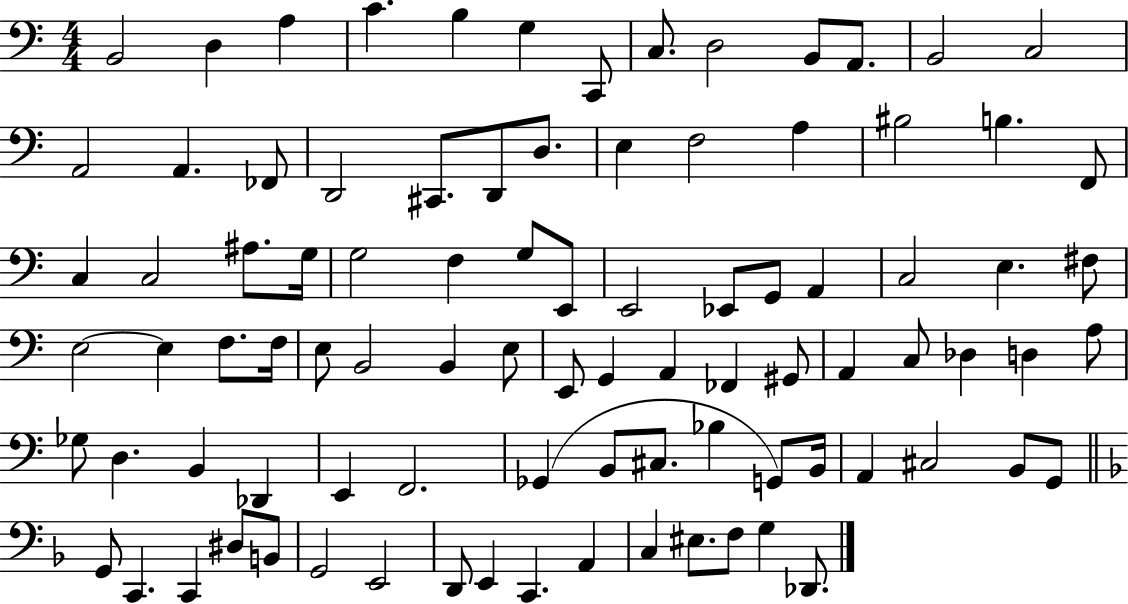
{
  \clef bass
  \numericTimeSignature
  \time 4/4
  \key c \major
  b,2 d4 a4 | c'4. b4 g4 c,8 | c8. d2 b,8 a,8. | b,2 c2 | \break a,2 a,4. fes,8 | d,2 cis,8. d,8 d8. | e4 f2 a4 | bis2 b4. f,8 | \break c4 c2 ais8. g16 | g2 f4 g8 e,8 | e,2 ees,8 g,8 a,4 | c2 e4. fis8 | \break e2~ e4 f8. f16 | e8 b,2 b,4 e8 | e,8 g,4 a,4 fes,4 gis,8 | a,4 c8 des4 d4 a8 | \break ges8 d4. b,4 des,4 | e,4 f,2. | ges,4( b,8 cis8. bes4 g,8) b,16 | a,4 cis2 b,8 g,8 | \break \bar "||" \break \key f \major g,8 c,4. c,4 dis8 b,8 | g,2 e,2 | d,8 e,4 c,4. a,4 | c4 eis8. f8 g4 des,8. | \break \bar "|."
}